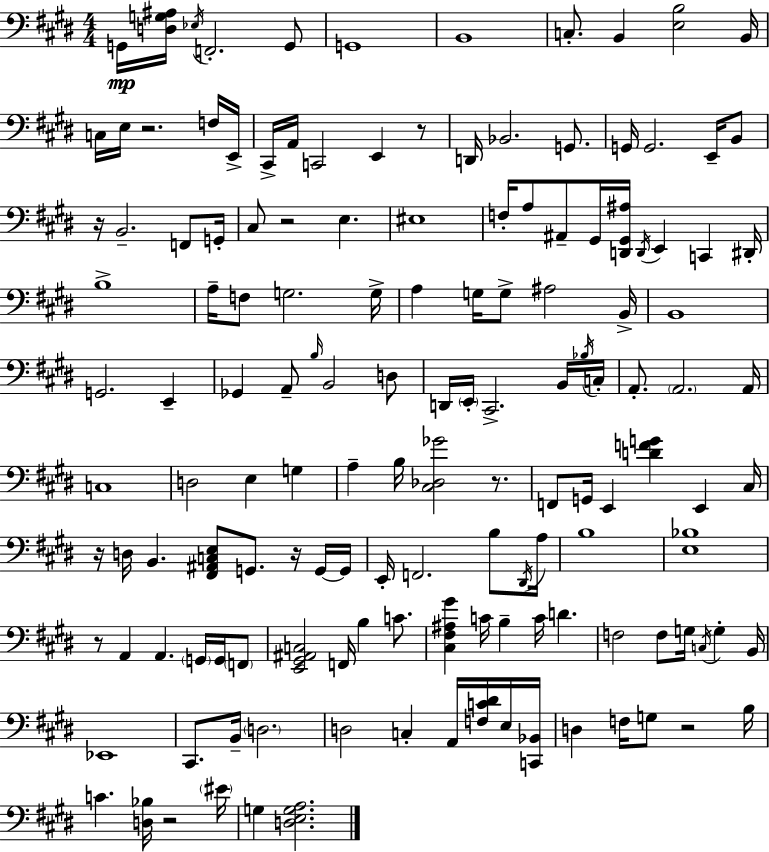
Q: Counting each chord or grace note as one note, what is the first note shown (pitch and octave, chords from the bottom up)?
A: G2